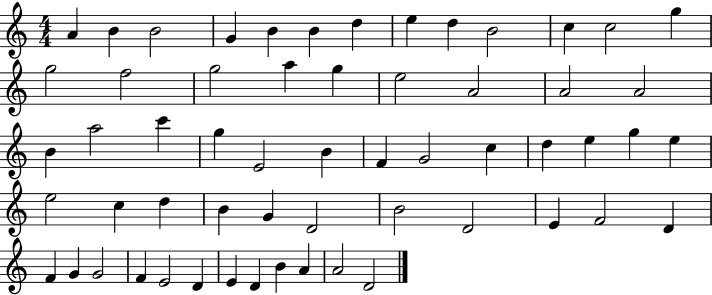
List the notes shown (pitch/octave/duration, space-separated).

A4/q B4/q B4/h G4/q B4/q B4/q D5/q E5/q D5/q B4/h C5/q C5/h G5/q G5/h F5/h G5/h A5/q G5/q E5/h A4/h A4/h A4/h B4/q A5/h C6/q G5/q E4/h B4/q F4/q G4/h C5/q D5/q E5/q G5/q E5/q E5/h C5/q D5/q B4/q G4/q D4/h B4/h D4/h E4/q F4/h D4/q F4/q G4/q G4/h F4/q E4/h D4/q E4/q D4/q B4/q A4/q A4/h D4/h